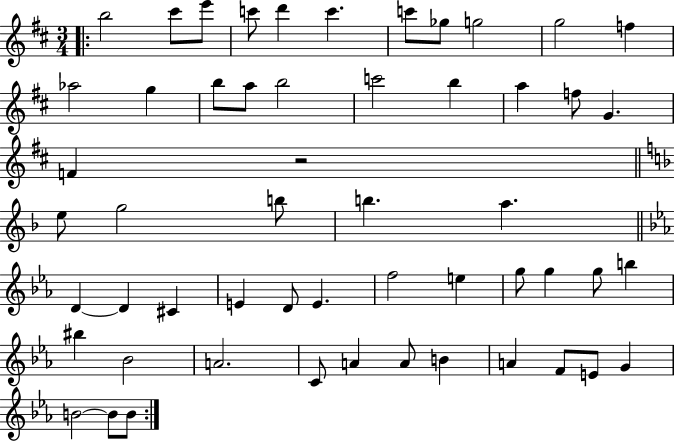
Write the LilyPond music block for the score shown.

{
  \clef treble
  \numericTimeSignature
  \time 3/4
  \key d \major
  \repeat volta 2 { \bar ".|:" b''2 cis'''8 e'''8 | c'''8 d'''4 c'''4. | c'''8 ges''8 g''2 | g''2 f''4 | \break aes''2 g''4 | b''8 a''8 b''2 | c'''2 b''4 | a''4 f''8 g'4. | \break f'4 r2 | \bar "||" \break \key d \minor e''8 g''2 b''8 | b''4. a''4. | \bar "||" \break \key ees \major d'4~ d'4 cis'4 | e'4 d'8 e'4. | f''2 e''4 | g''8 g''4 g''8 b''4 | \break bis''4 bes'2 | a'2. | c'8 a'4 a'8 b'4 | a'4 f'8 e'8 g'4 | \break b'2~ b'8 b'8 | }
}